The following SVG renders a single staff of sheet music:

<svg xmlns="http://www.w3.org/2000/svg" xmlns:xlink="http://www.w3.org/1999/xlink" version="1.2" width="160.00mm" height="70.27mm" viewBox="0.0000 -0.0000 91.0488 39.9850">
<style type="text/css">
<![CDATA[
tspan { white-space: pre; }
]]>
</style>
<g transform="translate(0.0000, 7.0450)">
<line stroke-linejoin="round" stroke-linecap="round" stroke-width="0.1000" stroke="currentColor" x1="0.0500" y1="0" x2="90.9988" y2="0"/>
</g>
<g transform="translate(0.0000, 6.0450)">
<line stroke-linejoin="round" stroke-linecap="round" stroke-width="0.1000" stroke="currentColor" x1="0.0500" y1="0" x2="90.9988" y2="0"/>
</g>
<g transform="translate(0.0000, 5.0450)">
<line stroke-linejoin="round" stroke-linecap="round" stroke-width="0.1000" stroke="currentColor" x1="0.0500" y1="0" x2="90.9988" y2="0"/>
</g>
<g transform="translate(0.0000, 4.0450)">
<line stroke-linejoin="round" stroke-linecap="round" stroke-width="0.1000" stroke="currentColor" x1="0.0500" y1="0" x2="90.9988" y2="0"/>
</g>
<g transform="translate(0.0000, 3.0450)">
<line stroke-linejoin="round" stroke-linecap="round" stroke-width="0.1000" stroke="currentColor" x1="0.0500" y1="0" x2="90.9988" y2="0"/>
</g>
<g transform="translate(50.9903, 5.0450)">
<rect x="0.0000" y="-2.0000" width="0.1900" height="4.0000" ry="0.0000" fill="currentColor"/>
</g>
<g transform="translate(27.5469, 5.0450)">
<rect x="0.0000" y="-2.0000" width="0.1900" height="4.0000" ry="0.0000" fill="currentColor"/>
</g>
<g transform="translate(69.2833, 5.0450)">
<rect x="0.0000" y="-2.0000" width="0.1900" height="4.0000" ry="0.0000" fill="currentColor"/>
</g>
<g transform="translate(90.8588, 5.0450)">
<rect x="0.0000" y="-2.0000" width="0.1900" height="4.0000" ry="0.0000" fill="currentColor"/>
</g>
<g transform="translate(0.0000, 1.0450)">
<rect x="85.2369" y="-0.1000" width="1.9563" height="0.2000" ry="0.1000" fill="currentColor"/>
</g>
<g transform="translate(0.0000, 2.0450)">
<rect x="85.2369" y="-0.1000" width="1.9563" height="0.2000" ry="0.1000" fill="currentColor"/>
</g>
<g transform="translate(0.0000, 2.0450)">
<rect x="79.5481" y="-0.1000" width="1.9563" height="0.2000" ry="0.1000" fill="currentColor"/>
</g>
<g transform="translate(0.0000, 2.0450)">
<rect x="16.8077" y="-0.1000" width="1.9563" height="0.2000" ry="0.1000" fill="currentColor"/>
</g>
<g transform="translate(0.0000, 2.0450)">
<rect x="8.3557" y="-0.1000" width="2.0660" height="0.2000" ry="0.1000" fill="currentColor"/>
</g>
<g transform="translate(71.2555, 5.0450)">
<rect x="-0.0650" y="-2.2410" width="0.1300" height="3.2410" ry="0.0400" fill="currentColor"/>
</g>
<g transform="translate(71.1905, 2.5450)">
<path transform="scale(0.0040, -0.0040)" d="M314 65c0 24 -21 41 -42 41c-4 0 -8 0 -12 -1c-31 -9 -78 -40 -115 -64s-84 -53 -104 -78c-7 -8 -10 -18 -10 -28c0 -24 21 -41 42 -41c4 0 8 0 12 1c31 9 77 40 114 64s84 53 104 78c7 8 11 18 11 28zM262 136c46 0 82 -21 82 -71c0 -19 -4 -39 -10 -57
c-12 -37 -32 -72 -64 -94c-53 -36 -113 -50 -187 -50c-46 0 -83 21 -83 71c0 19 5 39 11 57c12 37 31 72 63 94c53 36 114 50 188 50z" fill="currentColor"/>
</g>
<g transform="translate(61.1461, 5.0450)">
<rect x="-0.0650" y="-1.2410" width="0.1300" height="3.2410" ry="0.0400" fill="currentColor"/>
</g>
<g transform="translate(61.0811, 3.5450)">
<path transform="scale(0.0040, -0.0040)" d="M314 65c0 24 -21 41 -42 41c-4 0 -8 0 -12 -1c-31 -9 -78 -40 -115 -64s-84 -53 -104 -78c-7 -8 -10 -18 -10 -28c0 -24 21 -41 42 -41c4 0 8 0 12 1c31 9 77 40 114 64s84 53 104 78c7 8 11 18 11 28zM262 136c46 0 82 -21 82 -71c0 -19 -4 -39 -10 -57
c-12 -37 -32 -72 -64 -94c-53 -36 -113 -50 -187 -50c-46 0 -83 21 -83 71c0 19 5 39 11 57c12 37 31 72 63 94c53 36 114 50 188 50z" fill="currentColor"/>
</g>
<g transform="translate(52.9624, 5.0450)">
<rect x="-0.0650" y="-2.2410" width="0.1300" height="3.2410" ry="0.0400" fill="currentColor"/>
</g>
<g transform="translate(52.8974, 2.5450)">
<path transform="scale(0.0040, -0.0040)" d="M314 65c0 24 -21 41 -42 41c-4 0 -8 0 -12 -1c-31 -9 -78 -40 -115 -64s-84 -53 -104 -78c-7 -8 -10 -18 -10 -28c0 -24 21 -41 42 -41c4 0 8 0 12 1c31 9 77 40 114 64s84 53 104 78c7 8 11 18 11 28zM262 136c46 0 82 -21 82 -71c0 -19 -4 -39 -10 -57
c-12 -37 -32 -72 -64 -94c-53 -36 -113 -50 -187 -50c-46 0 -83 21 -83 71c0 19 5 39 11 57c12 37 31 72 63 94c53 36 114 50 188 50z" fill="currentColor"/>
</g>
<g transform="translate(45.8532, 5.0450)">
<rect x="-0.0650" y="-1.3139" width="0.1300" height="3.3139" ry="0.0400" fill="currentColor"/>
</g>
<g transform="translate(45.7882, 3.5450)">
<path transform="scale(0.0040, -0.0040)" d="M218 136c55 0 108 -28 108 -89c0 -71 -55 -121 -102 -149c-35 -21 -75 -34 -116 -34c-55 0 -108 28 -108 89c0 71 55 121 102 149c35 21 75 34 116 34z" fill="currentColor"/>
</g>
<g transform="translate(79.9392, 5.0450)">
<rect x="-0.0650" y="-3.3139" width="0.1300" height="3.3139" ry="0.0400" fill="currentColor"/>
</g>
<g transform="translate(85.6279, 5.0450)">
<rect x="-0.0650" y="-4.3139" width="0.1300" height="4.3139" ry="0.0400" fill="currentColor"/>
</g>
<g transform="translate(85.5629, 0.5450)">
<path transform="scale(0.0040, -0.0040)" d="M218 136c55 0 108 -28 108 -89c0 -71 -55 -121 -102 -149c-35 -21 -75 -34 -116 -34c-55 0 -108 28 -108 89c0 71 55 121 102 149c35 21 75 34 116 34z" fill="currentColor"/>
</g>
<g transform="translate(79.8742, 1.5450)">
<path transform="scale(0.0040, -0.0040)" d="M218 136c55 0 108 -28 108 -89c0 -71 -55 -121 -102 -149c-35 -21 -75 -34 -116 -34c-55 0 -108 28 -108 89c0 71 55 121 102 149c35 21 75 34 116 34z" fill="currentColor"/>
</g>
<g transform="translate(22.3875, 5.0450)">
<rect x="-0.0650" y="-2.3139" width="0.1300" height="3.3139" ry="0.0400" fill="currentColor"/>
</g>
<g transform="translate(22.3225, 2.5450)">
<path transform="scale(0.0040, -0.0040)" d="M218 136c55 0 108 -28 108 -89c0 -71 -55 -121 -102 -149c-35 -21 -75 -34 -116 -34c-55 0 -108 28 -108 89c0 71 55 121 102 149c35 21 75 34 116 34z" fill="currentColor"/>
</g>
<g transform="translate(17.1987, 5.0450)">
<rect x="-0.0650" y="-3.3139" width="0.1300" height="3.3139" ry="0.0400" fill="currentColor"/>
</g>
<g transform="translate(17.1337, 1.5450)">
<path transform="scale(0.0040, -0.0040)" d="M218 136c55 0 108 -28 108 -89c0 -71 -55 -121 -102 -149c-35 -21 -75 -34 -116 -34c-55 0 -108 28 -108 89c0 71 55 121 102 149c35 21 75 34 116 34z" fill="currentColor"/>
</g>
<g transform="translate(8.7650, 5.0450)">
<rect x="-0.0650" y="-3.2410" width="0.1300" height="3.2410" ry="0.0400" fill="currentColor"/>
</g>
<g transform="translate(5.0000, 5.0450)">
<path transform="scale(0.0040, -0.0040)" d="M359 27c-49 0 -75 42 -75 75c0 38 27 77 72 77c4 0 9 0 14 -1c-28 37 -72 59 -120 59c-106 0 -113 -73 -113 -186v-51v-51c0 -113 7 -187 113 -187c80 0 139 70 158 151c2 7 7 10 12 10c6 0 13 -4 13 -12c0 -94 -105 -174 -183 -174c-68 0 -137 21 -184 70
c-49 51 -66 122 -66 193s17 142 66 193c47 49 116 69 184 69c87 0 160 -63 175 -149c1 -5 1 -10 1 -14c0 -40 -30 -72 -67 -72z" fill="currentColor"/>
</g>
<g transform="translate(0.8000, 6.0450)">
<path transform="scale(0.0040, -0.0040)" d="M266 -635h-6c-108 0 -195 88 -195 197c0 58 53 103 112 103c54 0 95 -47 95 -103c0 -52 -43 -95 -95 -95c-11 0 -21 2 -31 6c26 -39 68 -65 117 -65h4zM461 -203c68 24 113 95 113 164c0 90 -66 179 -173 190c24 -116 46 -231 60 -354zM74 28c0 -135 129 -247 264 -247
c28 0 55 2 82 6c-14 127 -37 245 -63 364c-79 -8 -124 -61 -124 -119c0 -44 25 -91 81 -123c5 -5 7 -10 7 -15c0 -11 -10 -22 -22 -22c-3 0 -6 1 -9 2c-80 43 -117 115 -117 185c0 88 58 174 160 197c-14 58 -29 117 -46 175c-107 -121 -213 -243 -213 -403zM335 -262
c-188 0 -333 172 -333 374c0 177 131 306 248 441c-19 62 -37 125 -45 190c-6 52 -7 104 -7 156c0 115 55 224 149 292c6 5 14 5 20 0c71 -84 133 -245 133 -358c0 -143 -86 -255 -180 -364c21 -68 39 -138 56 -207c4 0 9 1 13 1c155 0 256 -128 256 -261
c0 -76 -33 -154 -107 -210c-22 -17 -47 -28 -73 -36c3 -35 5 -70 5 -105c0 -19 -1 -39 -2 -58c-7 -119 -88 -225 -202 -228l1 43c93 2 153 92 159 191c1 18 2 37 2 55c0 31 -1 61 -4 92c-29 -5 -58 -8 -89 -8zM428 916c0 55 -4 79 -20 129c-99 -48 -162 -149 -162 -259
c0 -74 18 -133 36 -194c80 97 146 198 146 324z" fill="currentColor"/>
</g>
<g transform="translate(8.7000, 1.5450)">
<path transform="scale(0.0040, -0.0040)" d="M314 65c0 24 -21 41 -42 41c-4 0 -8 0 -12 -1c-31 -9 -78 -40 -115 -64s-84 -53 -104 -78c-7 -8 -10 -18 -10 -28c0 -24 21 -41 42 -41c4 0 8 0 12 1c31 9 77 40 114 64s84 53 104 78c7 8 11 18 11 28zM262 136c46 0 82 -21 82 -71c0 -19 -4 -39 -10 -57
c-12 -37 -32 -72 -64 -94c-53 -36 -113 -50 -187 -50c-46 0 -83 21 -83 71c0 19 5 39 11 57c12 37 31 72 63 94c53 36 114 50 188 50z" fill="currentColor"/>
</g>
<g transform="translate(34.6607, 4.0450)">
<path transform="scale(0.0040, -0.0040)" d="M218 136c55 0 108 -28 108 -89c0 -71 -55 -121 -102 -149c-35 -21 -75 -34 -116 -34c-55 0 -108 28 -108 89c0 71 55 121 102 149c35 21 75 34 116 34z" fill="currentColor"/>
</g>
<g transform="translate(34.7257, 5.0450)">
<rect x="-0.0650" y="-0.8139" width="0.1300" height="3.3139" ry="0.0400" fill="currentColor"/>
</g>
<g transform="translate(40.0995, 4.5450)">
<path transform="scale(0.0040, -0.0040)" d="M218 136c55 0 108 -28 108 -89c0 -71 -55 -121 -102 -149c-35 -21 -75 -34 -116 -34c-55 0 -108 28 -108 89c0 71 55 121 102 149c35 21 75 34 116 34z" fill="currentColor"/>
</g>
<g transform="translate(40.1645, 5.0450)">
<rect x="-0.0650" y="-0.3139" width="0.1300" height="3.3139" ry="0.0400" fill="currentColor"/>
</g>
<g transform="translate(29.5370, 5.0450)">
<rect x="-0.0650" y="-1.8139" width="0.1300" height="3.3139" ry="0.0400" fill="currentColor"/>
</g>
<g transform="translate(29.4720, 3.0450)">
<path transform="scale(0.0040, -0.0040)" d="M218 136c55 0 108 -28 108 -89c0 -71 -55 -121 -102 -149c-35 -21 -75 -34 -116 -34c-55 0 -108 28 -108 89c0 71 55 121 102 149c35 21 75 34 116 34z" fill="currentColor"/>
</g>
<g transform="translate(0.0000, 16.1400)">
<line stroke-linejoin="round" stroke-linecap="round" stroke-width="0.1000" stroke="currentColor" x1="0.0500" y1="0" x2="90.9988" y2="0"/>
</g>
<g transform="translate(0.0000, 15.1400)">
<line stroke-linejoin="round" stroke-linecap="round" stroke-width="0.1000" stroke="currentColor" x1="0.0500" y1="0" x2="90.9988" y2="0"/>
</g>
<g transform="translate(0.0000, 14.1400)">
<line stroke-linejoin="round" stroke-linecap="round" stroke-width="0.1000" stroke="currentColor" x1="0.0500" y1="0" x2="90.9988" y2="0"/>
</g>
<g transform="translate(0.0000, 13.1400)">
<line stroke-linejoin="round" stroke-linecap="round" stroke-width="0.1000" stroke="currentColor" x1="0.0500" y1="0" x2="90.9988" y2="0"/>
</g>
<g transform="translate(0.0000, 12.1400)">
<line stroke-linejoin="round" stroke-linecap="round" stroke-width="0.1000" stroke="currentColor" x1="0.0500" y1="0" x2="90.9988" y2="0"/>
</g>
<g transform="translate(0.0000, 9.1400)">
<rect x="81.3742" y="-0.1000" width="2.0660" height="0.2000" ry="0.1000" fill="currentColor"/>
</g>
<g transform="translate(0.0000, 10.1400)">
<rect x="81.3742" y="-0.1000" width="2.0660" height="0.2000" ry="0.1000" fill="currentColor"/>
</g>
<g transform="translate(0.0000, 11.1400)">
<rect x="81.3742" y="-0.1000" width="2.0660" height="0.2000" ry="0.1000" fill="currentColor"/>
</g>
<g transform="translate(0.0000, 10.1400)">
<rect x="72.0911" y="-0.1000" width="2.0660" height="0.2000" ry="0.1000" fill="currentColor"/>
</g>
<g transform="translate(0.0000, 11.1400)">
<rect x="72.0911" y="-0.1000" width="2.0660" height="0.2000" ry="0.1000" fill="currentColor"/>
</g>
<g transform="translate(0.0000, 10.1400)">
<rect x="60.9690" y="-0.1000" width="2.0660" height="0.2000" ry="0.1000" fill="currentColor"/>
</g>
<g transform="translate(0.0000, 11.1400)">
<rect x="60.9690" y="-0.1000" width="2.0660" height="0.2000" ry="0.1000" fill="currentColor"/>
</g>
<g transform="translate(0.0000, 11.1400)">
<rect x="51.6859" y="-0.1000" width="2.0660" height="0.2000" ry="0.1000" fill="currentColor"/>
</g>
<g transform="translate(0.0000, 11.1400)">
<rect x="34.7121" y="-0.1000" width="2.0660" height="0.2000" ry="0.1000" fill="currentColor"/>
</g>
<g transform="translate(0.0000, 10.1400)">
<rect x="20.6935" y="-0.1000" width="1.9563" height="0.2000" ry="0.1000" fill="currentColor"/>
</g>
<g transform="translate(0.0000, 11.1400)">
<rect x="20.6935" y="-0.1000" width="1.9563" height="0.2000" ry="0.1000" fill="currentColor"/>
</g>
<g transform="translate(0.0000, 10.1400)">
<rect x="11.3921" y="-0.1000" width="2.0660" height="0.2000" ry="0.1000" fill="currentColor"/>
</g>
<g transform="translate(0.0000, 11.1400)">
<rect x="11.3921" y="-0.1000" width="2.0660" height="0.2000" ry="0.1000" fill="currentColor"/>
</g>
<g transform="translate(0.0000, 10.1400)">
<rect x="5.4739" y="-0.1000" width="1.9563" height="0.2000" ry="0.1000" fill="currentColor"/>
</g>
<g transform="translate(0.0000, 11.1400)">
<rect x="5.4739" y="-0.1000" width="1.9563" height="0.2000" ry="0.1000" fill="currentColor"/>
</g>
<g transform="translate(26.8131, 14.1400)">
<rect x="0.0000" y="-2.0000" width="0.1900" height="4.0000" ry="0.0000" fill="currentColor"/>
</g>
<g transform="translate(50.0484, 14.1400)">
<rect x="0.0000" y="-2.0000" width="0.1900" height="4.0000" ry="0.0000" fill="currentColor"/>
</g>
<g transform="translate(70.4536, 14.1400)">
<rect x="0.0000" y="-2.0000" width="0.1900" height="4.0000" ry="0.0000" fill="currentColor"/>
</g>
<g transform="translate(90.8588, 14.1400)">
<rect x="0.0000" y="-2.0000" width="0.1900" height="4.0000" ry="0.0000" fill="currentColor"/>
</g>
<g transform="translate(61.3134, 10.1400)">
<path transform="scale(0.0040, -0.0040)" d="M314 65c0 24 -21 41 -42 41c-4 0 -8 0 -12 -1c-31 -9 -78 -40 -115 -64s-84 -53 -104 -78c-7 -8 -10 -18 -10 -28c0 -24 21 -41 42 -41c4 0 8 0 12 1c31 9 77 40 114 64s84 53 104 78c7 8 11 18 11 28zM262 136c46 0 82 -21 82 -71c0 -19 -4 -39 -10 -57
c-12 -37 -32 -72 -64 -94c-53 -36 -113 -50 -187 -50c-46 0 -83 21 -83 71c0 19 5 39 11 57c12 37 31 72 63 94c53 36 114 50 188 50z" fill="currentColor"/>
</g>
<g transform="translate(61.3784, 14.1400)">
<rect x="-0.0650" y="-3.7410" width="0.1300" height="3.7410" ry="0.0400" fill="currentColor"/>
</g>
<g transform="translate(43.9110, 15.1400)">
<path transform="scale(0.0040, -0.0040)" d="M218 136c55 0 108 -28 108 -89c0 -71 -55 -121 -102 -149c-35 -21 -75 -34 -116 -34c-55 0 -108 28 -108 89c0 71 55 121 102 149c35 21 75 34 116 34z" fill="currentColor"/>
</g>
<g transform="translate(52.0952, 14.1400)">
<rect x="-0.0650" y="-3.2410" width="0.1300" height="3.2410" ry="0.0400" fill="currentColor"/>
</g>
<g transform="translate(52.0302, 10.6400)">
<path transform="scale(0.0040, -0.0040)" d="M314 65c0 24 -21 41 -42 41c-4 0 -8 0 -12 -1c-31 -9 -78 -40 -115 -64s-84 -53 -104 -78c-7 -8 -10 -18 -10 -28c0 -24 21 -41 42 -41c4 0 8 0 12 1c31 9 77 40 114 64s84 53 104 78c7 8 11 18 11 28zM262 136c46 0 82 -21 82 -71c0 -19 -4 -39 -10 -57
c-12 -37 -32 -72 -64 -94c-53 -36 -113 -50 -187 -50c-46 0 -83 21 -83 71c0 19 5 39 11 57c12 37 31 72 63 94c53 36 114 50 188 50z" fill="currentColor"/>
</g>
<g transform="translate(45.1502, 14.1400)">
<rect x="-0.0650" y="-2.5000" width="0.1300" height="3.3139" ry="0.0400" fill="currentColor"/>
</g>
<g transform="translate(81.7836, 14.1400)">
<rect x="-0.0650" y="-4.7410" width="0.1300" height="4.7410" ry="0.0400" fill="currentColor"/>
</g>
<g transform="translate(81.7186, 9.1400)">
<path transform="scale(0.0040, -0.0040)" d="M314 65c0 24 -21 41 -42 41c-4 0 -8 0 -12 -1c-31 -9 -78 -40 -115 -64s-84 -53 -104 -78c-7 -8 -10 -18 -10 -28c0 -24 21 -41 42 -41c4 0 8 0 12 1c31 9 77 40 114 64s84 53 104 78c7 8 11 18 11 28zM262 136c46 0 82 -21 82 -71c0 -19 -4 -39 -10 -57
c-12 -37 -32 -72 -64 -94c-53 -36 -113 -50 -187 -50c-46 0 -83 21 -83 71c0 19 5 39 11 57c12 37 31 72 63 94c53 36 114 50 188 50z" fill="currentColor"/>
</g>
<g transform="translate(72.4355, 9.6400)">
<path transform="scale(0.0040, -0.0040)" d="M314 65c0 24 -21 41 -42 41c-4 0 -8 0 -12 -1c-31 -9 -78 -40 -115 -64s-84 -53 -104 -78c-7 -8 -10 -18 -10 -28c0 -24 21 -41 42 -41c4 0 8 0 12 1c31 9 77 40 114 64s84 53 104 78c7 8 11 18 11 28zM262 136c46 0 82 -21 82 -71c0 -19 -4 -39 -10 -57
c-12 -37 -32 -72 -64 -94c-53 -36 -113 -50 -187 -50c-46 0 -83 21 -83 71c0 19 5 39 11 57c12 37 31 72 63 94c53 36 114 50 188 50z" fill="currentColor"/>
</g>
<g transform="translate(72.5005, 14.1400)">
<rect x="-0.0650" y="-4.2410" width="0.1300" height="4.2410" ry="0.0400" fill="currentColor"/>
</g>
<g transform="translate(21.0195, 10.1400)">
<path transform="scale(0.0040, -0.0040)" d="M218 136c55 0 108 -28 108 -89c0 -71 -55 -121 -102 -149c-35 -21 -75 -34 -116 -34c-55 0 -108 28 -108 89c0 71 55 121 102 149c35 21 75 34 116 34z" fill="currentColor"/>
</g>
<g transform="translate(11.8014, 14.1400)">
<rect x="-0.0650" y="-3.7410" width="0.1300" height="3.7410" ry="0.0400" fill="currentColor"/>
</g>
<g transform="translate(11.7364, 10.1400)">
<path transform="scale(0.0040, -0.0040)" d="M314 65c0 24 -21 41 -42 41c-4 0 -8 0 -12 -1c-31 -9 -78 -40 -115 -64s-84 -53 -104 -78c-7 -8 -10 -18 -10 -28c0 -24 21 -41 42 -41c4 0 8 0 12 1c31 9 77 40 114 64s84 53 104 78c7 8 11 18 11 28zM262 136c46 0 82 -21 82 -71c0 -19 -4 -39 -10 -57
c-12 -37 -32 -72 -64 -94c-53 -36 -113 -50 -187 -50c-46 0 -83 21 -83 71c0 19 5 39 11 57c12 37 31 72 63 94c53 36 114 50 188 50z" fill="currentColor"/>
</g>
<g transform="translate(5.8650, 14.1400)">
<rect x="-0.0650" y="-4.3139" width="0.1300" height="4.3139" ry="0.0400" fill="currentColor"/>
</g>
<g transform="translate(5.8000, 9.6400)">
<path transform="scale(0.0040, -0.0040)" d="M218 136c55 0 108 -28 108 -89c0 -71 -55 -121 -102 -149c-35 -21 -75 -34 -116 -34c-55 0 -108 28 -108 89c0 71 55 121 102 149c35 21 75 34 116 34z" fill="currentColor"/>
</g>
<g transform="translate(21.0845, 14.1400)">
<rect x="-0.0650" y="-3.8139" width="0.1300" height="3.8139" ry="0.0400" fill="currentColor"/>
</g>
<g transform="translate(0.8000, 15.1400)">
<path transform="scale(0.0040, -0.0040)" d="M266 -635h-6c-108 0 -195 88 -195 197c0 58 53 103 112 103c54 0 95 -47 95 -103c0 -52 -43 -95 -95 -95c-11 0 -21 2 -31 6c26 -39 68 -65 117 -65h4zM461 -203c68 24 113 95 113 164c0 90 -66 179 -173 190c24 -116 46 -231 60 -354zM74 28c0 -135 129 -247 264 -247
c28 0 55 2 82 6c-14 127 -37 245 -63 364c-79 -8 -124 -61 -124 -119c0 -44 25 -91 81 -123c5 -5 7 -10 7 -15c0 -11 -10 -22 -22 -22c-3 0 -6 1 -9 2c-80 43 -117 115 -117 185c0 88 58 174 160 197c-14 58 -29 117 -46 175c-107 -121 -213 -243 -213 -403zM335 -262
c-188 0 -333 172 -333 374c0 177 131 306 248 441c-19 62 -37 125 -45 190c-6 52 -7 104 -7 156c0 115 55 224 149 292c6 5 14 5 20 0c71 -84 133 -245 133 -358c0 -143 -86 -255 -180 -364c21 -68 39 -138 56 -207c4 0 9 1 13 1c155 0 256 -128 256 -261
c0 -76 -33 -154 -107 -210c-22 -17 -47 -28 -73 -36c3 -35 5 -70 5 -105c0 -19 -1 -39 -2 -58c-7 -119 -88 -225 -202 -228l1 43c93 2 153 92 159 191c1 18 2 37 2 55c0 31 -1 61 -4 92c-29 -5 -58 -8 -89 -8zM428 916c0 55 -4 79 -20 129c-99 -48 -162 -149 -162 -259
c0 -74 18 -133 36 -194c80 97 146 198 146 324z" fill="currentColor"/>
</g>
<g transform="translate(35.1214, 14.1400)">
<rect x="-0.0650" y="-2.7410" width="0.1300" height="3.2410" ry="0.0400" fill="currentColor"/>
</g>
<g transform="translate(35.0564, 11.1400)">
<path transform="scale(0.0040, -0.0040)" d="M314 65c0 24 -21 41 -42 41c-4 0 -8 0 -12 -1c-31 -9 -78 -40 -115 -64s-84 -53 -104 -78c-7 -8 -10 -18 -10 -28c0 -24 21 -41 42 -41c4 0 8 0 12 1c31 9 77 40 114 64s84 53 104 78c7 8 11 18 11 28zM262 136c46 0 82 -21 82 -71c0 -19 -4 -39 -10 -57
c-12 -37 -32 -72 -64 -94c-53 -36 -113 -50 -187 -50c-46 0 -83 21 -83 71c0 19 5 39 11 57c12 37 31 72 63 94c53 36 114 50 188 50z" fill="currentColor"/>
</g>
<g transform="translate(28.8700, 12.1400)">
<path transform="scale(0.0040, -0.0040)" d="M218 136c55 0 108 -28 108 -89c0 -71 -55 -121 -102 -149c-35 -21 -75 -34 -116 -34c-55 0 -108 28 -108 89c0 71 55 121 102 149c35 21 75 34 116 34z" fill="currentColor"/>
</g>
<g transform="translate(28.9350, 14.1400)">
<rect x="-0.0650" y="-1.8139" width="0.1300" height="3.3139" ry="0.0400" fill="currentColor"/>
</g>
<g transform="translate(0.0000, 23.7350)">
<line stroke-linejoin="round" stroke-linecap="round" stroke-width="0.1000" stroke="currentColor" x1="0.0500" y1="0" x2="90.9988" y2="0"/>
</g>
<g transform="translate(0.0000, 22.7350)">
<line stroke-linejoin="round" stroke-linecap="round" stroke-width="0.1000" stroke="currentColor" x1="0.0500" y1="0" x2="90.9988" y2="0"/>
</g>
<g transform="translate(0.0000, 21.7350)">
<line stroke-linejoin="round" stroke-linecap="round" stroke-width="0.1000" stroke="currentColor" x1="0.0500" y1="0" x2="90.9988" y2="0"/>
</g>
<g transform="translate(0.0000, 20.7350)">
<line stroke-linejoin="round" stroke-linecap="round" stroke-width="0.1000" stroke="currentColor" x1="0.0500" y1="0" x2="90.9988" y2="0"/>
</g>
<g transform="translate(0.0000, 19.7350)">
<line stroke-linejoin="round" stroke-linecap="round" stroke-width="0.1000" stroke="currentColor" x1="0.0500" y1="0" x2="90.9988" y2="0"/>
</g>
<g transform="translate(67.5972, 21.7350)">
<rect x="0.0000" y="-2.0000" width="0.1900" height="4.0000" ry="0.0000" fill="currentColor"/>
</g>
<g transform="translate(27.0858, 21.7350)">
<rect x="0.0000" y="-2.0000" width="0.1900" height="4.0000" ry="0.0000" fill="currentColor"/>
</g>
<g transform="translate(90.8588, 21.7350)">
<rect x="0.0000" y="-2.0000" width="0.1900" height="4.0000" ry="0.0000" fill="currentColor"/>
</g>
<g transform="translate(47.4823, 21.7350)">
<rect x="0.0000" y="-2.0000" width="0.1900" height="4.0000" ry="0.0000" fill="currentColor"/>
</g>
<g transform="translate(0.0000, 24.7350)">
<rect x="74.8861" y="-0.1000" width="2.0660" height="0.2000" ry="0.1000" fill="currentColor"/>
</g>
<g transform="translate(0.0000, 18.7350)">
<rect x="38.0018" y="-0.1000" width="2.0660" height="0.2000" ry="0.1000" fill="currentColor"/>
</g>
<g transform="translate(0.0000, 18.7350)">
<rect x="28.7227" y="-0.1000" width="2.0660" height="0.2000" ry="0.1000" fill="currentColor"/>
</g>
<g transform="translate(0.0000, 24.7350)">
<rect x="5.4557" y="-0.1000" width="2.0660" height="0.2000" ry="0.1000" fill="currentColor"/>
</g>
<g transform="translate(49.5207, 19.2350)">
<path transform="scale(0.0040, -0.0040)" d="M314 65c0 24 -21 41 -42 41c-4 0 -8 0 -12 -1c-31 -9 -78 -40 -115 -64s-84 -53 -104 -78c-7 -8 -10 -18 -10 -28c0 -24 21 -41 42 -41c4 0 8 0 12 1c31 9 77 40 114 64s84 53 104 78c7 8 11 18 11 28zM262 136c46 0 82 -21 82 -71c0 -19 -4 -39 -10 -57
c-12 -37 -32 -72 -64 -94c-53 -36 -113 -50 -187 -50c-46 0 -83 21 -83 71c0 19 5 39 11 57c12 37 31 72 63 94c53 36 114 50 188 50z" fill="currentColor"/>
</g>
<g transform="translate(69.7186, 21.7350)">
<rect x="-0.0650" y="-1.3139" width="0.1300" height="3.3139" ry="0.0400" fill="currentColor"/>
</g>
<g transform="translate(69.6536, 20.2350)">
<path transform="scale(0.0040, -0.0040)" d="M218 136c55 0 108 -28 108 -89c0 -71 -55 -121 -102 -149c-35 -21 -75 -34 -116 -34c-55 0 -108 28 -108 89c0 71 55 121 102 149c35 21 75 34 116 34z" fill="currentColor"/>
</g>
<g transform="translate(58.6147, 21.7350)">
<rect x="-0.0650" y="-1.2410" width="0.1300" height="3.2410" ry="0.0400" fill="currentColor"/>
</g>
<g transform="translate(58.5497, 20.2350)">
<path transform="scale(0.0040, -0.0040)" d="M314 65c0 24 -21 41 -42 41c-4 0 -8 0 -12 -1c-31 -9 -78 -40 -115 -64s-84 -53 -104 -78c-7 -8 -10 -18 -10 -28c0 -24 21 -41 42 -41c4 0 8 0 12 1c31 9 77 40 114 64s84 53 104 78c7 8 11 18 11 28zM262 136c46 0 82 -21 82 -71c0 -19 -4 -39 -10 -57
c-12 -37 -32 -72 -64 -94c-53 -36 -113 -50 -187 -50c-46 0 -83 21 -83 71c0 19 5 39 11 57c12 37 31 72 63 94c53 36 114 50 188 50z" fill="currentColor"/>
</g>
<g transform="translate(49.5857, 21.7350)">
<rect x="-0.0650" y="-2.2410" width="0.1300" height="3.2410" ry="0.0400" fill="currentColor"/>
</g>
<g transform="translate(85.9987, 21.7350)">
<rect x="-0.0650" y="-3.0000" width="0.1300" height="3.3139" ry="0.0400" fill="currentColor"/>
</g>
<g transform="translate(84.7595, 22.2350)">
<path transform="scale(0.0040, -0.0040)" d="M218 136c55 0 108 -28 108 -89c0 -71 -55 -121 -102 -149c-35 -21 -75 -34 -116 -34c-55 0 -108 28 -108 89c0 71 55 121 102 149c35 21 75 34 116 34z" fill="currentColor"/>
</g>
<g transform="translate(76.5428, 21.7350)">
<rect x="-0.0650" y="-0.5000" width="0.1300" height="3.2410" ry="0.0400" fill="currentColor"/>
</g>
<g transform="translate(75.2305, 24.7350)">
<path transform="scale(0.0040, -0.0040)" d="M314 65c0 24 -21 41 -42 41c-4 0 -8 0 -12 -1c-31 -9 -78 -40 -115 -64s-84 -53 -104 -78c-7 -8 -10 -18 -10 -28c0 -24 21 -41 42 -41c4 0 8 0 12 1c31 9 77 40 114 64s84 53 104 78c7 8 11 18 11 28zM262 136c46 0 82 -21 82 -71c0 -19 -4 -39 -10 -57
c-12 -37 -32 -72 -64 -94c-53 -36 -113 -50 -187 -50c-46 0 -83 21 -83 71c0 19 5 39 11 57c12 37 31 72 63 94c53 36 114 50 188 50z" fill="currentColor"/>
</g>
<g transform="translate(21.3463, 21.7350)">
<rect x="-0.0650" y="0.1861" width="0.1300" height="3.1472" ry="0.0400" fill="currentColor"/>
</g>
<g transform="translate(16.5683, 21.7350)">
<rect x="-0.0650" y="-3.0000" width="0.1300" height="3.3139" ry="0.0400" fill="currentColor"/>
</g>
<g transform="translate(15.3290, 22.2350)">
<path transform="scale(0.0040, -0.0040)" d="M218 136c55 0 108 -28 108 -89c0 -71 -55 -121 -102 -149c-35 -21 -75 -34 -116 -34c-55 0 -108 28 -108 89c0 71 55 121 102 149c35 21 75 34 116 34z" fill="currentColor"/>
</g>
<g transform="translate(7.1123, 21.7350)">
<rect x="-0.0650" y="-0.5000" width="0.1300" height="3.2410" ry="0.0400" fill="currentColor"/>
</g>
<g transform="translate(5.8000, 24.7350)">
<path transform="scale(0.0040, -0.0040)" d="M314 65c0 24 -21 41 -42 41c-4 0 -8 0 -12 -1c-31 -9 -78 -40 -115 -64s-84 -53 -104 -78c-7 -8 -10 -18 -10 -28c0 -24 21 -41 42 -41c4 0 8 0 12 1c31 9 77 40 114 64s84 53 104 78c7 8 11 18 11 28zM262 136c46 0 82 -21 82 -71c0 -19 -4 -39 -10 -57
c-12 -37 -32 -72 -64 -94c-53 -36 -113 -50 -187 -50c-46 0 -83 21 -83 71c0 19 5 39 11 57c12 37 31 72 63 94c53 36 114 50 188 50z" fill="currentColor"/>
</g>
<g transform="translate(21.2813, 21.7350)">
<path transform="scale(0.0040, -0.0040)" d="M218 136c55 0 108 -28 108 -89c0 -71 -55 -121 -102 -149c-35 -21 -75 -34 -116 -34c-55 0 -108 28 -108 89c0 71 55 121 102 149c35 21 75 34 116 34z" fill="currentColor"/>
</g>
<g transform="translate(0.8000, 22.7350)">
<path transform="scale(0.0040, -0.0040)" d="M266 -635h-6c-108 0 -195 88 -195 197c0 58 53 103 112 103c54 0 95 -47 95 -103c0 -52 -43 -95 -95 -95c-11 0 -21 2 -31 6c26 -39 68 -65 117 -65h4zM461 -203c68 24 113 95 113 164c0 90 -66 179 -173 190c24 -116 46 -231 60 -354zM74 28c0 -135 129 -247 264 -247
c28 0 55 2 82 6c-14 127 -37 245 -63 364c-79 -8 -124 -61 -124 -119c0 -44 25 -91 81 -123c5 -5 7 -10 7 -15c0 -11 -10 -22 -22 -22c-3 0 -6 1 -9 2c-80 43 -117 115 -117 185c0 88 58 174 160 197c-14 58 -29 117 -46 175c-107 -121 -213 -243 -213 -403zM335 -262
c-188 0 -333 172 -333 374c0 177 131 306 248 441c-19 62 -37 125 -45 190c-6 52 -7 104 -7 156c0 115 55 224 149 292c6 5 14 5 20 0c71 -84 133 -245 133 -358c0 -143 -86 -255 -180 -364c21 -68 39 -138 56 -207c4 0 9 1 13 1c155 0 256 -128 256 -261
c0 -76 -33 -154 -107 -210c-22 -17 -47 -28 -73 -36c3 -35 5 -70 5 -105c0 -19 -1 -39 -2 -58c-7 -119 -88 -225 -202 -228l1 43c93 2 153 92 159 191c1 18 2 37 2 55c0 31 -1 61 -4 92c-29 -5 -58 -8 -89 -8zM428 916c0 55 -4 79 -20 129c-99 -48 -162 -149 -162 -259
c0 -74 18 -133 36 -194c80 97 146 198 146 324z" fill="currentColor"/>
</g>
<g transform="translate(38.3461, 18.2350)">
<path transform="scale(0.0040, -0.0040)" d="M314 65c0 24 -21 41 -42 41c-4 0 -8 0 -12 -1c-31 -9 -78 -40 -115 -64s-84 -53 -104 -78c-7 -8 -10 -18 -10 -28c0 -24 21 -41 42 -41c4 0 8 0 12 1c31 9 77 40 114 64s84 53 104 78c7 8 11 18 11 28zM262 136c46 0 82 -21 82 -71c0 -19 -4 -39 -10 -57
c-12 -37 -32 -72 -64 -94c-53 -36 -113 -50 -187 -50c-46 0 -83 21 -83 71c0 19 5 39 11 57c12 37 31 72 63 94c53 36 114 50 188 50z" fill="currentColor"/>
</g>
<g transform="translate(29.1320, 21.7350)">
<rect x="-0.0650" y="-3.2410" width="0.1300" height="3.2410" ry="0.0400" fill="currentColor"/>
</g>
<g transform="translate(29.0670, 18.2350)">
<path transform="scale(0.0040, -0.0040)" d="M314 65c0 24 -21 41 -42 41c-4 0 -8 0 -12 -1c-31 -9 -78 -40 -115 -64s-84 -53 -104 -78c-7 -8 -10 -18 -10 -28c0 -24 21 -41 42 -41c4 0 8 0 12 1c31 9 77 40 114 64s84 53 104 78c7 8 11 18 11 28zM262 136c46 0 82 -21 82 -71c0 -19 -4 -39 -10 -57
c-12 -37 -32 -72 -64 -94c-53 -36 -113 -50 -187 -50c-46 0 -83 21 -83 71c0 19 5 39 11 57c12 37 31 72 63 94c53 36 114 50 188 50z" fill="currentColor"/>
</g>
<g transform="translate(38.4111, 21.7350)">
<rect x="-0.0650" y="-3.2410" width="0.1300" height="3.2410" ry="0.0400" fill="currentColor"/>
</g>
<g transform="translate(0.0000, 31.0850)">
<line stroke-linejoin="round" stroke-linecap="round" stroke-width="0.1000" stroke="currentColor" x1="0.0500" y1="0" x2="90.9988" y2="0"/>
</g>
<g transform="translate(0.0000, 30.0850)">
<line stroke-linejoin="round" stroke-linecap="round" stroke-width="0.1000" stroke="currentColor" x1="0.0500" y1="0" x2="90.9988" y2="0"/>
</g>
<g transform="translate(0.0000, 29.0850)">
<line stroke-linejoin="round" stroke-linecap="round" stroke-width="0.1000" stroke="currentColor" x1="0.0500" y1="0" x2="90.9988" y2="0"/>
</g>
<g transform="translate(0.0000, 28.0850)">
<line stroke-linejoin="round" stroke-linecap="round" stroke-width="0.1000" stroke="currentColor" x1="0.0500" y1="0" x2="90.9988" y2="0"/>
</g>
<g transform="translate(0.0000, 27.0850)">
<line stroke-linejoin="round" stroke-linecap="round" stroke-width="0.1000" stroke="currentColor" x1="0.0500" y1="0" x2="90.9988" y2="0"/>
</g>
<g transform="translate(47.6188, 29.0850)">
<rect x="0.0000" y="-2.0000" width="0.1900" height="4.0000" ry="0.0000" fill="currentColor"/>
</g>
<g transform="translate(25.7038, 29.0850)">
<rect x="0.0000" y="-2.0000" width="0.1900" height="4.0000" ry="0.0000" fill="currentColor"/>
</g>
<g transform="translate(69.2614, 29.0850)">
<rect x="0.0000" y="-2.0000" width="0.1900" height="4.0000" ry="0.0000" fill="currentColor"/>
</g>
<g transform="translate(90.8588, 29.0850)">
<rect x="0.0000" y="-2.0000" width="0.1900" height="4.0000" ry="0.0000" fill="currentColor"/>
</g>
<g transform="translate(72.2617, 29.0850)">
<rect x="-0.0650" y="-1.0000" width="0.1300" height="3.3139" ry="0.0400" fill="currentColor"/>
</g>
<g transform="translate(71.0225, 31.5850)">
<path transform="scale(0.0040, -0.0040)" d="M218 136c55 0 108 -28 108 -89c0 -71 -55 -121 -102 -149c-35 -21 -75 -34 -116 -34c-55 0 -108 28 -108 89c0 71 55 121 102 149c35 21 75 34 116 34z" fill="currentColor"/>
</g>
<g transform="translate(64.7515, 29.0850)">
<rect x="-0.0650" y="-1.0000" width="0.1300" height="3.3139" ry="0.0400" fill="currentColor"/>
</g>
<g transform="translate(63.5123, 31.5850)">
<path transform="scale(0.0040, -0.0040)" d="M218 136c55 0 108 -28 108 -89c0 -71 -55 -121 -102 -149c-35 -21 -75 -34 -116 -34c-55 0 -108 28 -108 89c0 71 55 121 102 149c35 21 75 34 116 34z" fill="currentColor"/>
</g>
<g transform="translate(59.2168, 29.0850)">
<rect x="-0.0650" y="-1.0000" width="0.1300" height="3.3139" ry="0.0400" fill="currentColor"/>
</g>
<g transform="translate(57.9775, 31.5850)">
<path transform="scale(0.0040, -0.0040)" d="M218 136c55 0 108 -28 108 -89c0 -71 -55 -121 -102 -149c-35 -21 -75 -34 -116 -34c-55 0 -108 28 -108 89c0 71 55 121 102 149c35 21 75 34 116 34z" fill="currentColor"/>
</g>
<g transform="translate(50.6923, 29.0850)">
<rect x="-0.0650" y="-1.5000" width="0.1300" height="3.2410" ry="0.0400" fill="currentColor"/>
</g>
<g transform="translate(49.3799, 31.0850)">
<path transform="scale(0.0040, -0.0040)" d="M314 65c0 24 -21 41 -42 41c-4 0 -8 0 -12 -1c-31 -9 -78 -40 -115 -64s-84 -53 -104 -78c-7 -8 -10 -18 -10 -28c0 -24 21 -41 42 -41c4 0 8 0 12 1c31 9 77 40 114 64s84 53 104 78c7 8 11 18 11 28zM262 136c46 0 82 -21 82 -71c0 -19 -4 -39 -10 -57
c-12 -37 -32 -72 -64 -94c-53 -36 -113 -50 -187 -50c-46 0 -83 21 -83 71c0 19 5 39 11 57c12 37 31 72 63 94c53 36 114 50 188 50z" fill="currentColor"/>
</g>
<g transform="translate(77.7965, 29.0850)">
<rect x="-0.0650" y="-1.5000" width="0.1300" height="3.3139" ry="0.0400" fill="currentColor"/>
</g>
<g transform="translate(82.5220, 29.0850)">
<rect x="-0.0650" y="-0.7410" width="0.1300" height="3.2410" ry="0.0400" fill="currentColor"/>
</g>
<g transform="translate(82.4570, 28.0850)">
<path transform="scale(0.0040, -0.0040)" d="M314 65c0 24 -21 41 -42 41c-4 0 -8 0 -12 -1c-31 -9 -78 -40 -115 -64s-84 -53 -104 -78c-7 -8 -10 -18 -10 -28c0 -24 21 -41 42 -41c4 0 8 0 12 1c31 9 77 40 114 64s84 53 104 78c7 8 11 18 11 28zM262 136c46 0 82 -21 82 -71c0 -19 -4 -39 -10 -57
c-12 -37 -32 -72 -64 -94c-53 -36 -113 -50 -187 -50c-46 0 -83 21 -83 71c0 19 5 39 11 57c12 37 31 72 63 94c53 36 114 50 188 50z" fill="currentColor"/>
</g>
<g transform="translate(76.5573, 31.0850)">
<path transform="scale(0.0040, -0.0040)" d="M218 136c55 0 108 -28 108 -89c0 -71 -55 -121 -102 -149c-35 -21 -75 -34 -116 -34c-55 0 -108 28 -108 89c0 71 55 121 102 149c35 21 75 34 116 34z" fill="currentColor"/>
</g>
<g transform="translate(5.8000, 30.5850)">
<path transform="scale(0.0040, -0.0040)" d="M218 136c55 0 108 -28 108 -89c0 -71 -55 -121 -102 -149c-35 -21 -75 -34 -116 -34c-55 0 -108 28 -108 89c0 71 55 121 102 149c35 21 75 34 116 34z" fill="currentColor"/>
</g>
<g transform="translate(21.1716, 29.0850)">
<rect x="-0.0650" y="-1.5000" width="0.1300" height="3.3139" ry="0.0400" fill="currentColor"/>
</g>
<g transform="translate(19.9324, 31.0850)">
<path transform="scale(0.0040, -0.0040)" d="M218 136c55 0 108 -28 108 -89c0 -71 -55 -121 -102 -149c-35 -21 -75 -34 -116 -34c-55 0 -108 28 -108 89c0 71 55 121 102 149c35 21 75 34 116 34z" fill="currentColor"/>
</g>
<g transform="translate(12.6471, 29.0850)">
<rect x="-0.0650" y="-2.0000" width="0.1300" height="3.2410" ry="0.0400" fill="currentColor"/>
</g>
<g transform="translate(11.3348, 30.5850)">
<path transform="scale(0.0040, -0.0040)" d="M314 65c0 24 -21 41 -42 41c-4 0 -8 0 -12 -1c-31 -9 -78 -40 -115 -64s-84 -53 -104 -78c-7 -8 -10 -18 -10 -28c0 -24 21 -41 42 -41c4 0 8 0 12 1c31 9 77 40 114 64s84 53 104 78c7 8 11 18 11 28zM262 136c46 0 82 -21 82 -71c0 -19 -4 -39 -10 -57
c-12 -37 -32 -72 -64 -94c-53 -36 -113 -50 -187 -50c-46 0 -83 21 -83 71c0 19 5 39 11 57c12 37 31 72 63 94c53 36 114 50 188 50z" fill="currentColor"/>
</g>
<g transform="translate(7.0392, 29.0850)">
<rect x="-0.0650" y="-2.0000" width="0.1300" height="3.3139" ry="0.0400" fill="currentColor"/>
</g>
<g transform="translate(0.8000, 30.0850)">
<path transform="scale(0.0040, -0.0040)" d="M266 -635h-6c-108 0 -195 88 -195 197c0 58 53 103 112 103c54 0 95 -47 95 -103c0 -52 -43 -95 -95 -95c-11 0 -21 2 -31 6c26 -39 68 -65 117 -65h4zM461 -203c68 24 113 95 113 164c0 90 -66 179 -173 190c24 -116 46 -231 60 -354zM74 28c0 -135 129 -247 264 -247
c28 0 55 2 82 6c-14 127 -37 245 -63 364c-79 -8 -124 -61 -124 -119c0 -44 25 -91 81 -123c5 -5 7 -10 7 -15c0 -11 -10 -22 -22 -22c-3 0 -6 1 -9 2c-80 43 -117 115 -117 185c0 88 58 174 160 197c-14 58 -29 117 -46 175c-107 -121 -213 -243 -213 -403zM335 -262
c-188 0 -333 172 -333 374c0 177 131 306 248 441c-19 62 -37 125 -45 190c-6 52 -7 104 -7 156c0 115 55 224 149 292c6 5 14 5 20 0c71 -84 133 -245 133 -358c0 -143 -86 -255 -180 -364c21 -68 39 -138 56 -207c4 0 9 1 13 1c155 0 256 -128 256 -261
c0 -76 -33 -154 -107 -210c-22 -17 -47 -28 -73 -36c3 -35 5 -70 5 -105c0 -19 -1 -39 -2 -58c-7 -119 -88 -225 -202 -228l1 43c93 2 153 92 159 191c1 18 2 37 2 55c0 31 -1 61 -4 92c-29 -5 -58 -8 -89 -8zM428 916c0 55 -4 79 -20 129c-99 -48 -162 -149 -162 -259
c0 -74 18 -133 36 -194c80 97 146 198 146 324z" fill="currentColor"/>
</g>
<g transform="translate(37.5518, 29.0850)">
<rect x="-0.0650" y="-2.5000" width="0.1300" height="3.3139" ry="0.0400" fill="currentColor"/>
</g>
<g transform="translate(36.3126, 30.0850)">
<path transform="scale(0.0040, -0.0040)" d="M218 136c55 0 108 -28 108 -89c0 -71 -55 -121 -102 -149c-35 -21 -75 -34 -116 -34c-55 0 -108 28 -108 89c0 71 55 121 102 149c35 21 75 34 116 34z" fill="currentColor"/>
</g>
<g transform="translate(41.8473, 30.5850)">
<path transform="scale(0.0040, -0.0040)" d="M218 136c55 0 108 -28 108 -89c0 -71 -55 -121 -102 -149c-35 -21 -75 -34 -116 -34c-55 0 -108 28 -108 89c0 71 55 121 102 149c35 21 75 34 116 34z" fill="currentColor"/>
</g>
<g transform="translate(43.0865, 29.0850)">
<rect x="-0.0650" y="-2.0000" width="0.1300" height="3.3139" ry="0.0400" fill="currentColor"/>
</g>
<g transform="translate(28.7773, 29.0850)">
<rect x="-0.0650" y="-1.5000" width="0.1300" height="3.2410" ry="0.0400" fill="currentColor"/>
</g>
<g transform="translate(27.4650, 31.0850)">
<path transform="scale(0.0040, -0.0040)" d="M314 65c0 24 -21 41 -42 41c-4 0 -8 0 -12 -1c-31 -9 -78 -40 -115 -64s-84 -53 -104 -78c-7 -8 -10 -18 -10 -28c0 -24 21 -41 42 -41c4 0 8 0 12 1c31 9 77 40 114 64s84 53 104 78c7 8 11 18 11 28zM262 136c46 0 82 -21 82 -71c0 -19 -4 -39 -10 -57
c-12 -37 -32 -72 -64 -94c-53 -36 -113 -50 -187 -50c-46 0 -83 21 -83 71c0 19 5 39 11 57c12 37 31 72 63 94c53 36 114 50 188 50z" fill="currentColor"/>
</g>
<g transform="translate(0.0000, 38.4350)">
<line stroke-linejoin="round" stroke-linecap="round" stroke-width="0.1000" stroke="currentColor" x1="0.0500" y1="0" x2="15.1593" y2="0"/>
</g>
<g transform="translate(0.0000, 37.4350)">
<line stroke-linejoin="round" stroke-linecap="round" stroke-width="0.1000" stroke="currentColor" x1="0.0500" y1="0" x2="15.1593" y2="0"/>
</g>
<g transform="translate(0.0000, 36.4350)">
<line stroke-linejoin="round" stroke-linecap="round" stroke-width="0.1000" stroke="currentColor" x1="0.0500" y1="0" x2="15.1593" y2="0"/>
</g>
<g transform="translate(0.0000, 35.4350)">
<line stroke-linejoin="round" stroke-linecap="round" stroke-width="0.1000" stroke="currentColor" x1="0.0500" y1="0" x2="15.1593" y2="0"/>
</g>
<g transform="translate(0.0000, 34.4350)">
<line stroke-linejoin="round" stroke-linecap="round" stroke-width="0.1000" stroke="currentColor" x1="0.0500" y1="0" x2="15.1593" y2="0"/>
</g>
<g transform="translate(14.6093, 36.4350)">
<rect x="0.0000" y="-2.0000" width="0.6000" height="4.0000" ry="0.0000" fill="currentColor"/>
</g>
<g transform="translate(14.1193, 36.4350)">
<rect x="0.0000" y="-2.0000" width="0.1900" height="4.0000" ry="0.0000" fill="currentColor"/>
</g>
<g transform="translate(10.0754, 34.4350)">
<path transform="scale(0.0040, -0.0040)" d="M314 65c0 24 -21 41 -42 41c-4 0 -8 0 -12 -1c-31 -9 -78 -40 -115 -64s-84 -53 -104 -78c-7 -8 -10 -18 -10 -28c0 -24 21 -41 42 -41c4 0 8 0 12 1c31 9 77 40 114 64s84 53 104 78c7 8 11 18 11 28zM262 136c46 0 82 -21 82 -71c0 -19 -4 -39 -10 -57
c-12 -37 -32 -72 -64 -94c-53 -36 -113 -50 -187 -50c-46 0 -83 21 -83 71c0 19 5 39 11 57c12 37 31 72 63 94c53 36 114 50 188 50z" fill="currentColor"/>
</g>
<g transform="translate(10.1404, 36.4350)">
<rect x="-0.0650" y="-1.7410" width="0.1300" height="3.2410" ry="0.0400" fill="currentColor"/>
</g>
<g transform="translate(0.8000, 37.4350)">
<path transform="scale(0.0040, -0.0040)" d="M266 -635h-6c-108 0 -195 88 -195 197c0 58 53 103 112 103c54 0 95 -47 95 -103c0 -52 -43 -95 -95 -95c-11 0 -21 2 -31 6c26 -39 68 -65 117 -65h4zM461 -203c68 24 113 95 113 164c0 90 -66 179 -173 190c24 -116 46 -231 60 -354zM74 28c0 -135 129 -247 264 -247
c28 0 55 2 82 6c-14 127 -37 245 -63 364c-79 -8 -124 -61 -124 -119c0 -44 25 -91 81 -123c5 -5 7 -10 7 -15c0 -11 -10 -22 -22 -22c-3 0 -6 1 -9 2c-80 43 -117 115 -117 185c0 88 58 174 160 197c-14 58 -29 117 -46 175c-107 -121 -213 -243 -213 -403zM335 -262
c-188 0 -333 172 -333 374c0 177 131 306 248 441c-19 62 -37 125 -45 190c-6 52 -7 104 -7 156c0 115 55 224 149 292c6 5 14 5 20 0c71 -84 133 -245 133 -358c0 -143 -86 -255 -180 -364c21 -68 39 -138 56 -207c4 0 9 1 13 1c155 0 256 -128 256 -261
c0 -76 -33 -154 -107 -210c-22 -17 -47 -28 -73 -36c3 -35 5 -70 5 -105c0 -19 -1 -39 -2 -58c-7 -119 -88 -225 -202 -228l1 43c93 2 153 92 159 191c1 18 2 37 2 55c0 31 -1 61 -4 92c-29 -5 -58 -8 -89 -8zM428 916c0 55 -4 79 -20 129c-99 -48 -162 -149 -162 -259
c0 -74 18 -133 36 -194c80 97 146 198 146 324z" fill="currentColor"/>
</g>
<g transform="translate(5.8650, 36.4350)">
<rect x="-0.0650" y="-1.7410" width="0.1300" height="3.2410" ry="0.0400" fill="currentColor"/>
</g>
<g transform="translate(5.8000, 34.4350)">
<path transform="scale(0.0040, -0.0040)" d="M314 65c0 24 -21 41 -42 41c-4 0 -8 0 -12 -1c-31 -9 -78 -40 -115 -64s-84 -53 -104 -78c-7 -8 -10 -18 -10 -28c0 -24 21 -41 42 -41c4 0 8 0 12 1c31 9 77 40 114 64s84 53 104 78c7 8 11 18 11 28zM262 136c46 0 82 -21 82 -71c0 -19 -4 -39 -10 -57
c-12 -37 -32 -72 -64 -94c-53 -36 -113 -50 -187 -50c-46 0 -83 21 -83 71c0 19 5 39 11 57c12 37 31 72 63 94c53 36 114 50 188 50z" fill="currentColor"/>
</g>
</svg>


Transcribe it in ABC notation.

X:1
T:
M:C
L:1/8
K:C
b4 b2 g2 | f2 d2 c2 e2 | g4 e4 | g4 b2 d'2 |
d'2 c'4 c'2 | f2 a4 G2 | b4 c'4 | d'4 e'4 |
C4 A2 B2 | b4 b4 | g4 e4 | e2 C4 A2 |
F2 F4 E2 | E4 G2 F2 | E4 D2 D2 | D2 E2 d4 |
f4 f4 |]